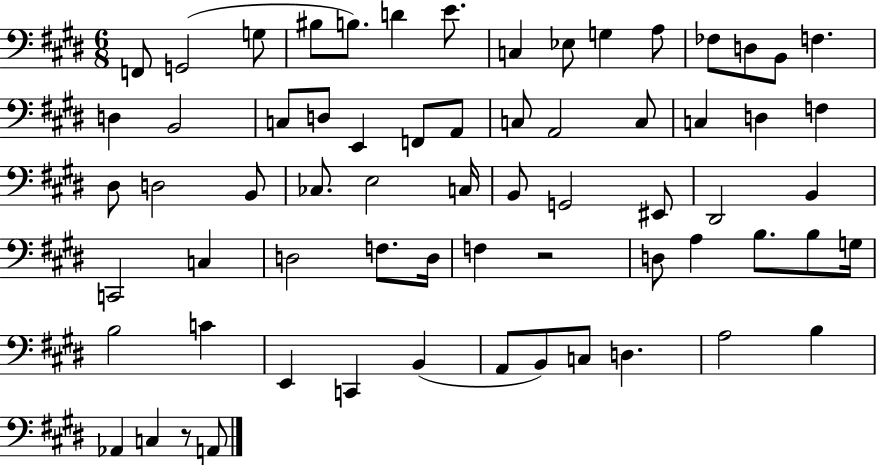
{
  \clef bass
  \numericTimeSignature
  \time 6/8
  \key e \major
  f,8 g,2( g8 | bis8 b8.) d'4 e'8. | c4 ees8 g4 a8 | fes8 d8 b,8 f4. | \break d4 b,2 | c8 d8 e,4 f,8 a,8 | c8 a,2 c8 | c4 d4 f4 | \break dis8 d2 b,8 | ces8. e2 c16 | b,8 g,2 eis,8 | dis,2 b,4 | \break c,2 c4 | d2 f8. d16 | f4 r2 | d8 a4 b8. b8 g16 | \break b2 c'4 | e,4 c,4 b,4( | a,8 b,8) c8 d4. | a2 b4 | \break aes,4 c4 r8 a,8 | \bar "|."
}